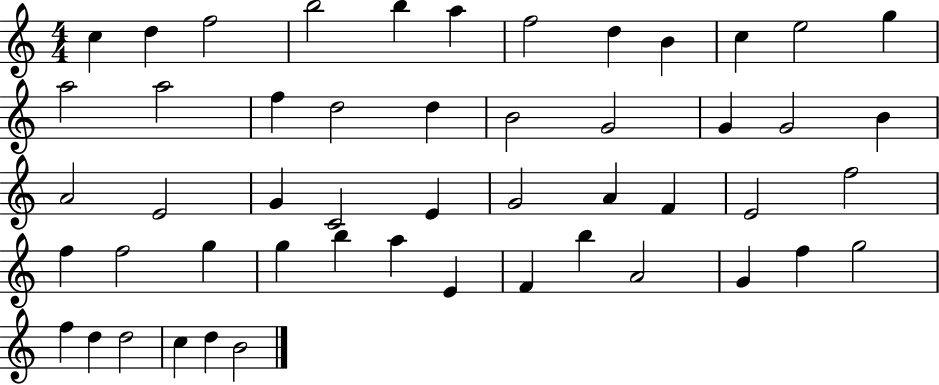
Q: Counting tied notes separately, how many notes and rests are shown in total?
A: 51